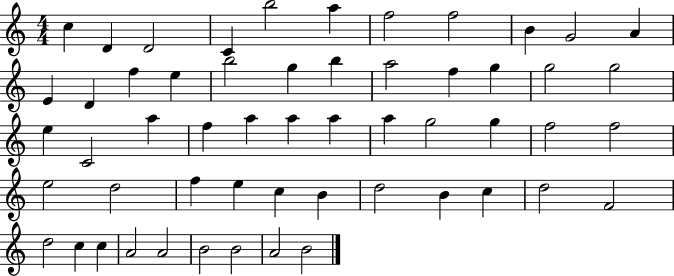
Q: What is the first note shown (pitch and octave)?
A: C5